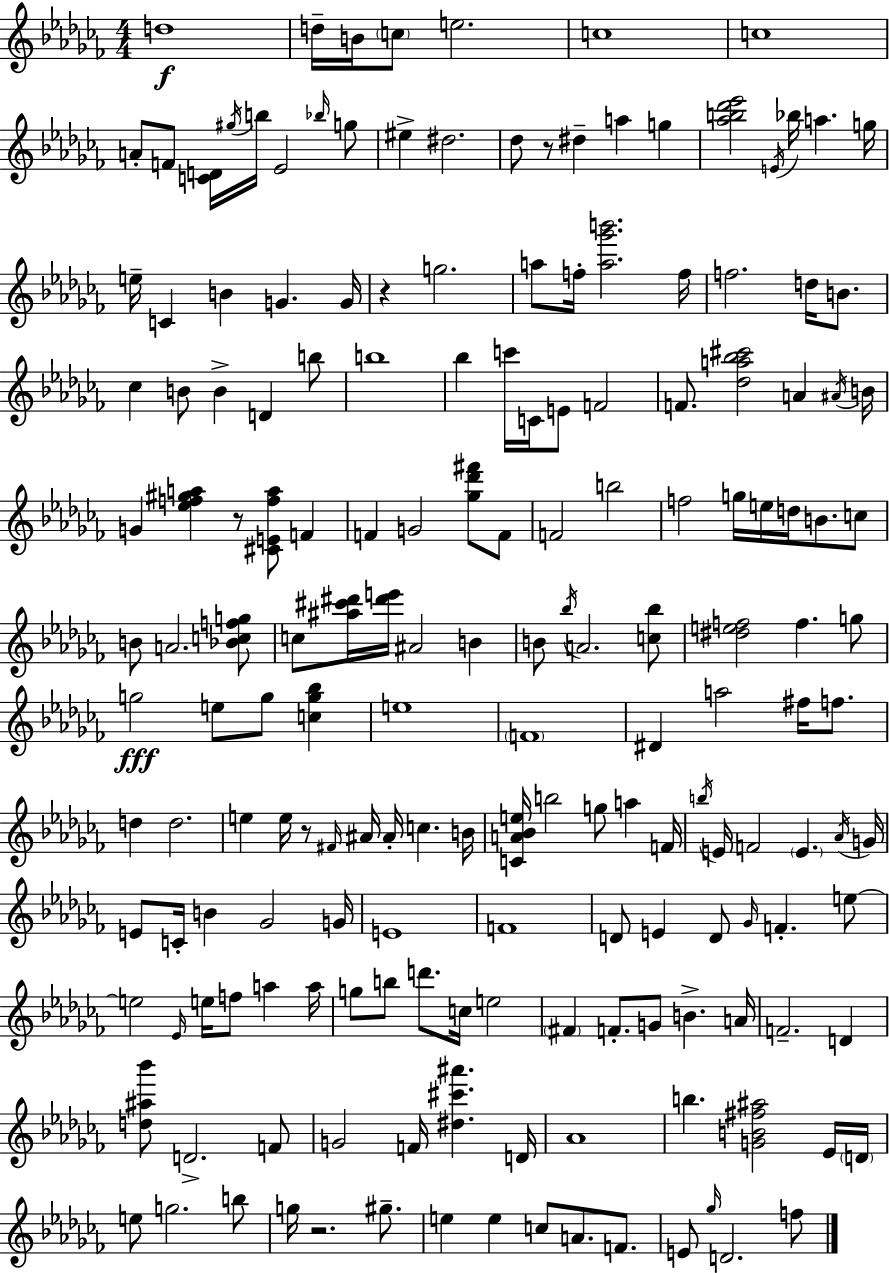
{
  \clef treble
  \numericTimeSignature
  \time 4/4
  \key aes \minor
  d''1\f | d''16-- b'16 \parenthesize c''8 e''2. | c''1 | c''1 | \break a'8-. f'8 <c' d'>16 \acciaccatura { gis''16 } b''16 ees'2 \grace { bes''16 } g''8 | eis''4-> dis''2. | des''8 r8 dis''4-- a''4 g''4 | <aes'' b'' des''' ees'''>2 \acciaccatura { e'16 } bes''16 a''4. g''16 | \break e''16-- c'4 b'4 g'4. g'16 | r4 g''2. | a''8 f''16-. <a'' ges''' b'''>2. f''16 | f''2. d''16 b'8. | \break ces''4 b'8 b'4-> d'4 b''8 | b''1 | bes''4 c'''16 c'16 e'8 f'2 | f'8. <des'' a'' bes'' cis'''>2 a'4 \acciaccatura { ais'16 } b'16 | \break g'4 <ees'' f'' gis'' a''>4 r8 <cis' e' f'' a''>8 f'4 | f'4 g'2 <ges'' des''' fis'''>8 f'8 | f'2 b''2 | f''2 g''16 e''16 d''16 b'8. c''8 | \break b'8 a'2. <bes' c'' f'' g''>8 | c''8 <ais'' cis''' dis'''>16 <dis''' e'''>16 ais'2 b'4 | b'8 \acciaccatura { bes''16 } a'2. <c'' bes''>8 | <dis'' e'' f''>2 f''4. g''8 | \break g''2\fff e''8 g''8 <c'' g'' bes''>4 | e''1 | \parenthesize f'1 | dis'4 a''2 fis''16 f''8. | \break d''4 d''2. | e''4 e''16 r8 \grace { fis'16 } ais'16 ais'16-. c''4. b'16 | <c' a' bes' e''>16 b''2 g''8 a''4 f'16 | \acciaccatura { b''16 } e'16 f'2 \parenthesize e'4. \acciaccatura { aes'16 } g'16 | \break e'8 c'16-. b'4 ges'2 g'16 | e'1 | f'1 | d'8 e'4 d'8 \grace { ges'16 } f'4.-. e''8~ | \break e''2 \grace { ees'16 } e''16 f''8 a''4 a''16 | g''8 b''8 d'''8. c''16 e''2 | \parenthesize fis'4 f'8.-. g'8 b'4.-> a'16 | f'2.-- d'4 | \break <d'' ais'' bes'''>8 d'2.-> f'8 | g'2 f'16 <dis'' cis''' ais'''>4. d'16 | aes'1 | b''4. <g' b' fis'' ais''>2 ees'16 \parenthesize d'16 | \break e''8 g''2. b''8 | g''16 r2. gis''8.-- | e''4 e''4 c''8 a'8. f'8. | e'8 \grace { ges''16 } d'2. f''8 | \break \bar "|."
}